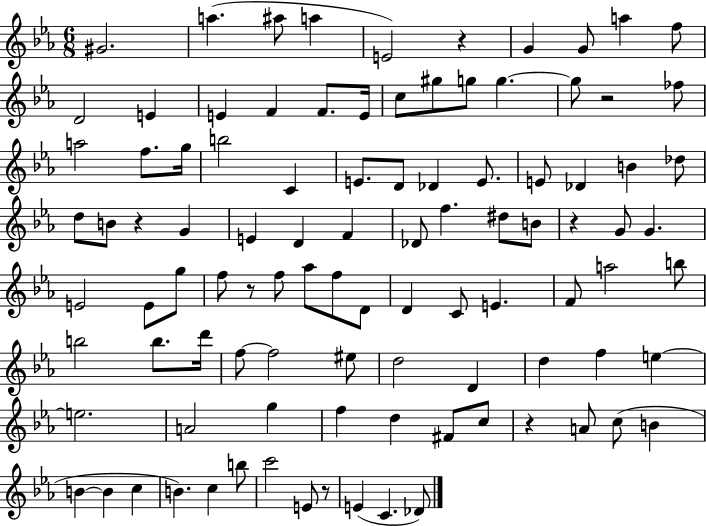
G#4/h. A5/q. A#5/e A5/q E4/h R/q G4/q G4/e A5/q F5/e D4/h E4/q E4/q F4/q F4/e. E4/s C5/e G#5/e G5/e G5/q. G5/e R/h Fb5/e A5/h F5/e. G5/s B5/h C4/q E4/e. D4/e Db4/q E4/e. E4/e Db4/q B4/q Db5/e D5/e B4/e R/q G4/q E4/q D4/q F4/q Db4/e F5/q. D#5/e B4/e R/q G4/e G4/q. E4/h E4/e G5/e F5/e R/e F5/e Ab5/e F5/e D4/e D4/q C4/e E4/q. F4/e A5/h B5/e B5/h B5/e. D6/s F5/e F5/h E#5/e D5/h D4/q D5/q F5/q E5/q E5/h. A4/h G5/q F5/q D5/q F#4/e C5/e R/q A4/e C5/e B4/q B4/q B4/q C5/q B4/q. C5/q B5/e C6/h E4/e R/e E4/q C4/q. Db4/e